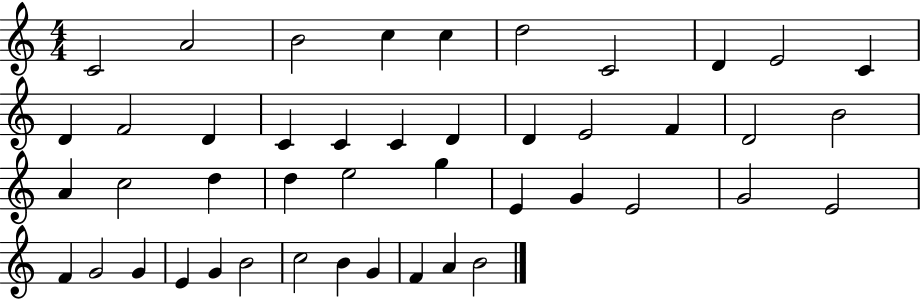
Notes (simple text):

C4/h A4/h B4/h C5/q C5/q D5/h C4/h D4/q E4/h C4/q D4/q F4/h D4/q C4/q C4/q C4/q D4/q D4/q E4/h F4/q D4/h B4/h A4/q C5/h D5/q D5/q E5/h G5/q E4/q G4/q E4/h G4/h E4/h F4/q G4/h G4/q E4/q G4/q B4/h C5/h B4/q G4/q F4/q A4/q B4/h